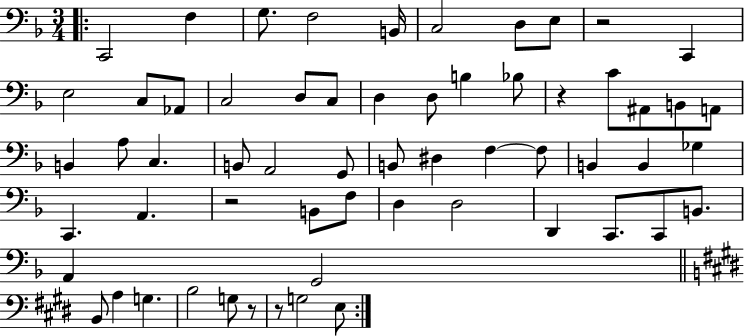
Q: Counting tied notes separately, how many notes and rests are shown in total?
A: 60